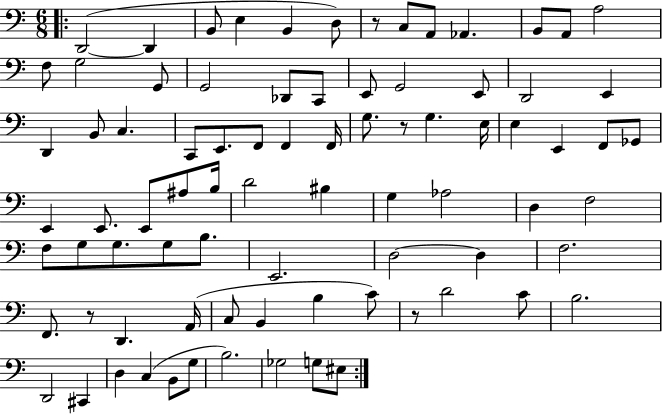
D2/h D2/q B2/e E3/q B2/q D3/e R/e C3/e A2/e Ab2/q. B2/e A2/e A3/h F3/e G3/h G2/e G2/h Db2/e C2/e E2/e G2/h E2/e D2/h E2/q D2/q B2/e C3/q. C2/e E2/e. F2/e F2/q F2/s G3/e. R/e G3/q. E3/s E3/q E2/q F2/e Gb2/e E2/q E2/e. E2/e A#3/e B3/s D4/h B#3/q G3/q Ab3/h D3/q F3/h F3/e G3/e G3/e. G3/e B3/e. E2/h. D3/h D3/q F3/h. F2/e. R/e D2/q. A2/s C3/e B2/q B3/q C4/e R/e D4/h C4/e B3/h. D2/h C#2/q D3/q C3/q B2/e G3/e B3/h. Gb3/h G3/e E#3/e